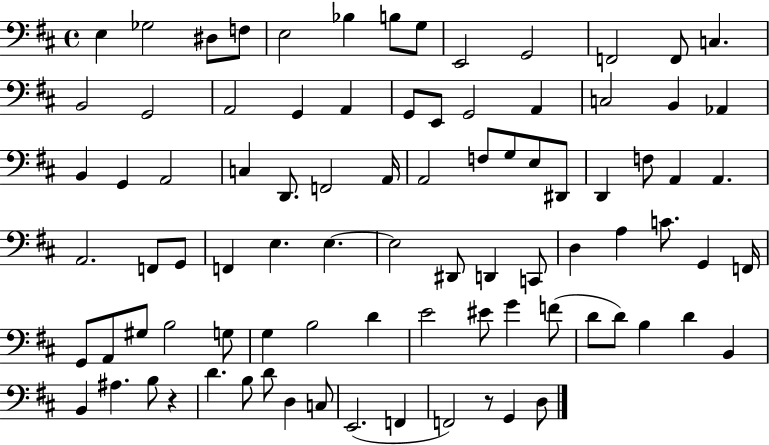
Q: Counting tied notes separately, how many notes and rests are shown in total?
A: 88